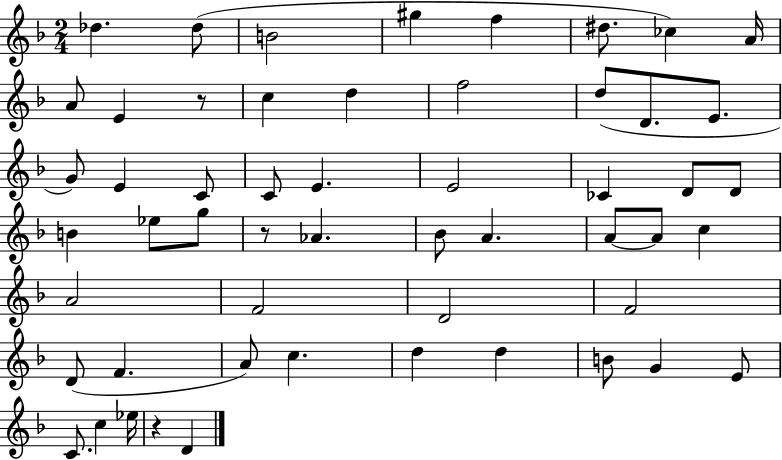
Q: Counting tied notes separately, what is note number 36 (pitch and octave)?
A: F4